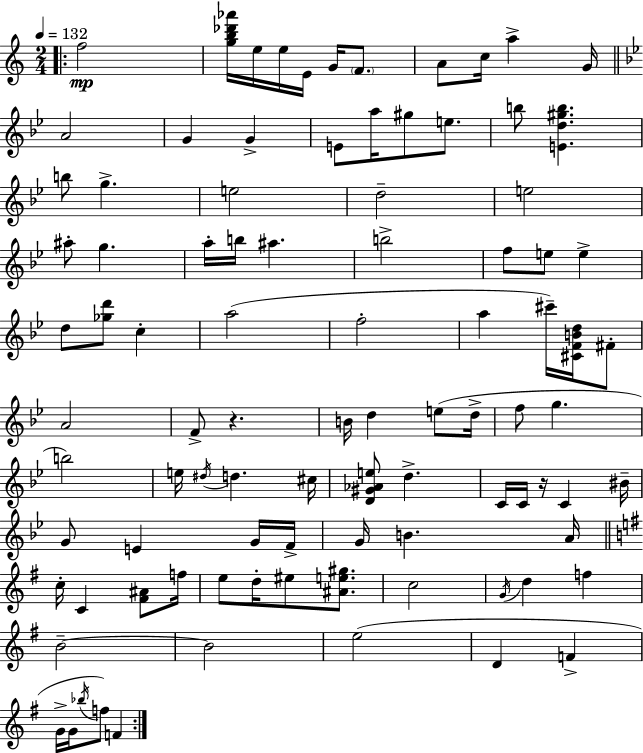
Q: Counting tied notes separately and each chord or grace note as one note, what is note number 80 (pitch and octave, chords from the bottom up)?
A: D5